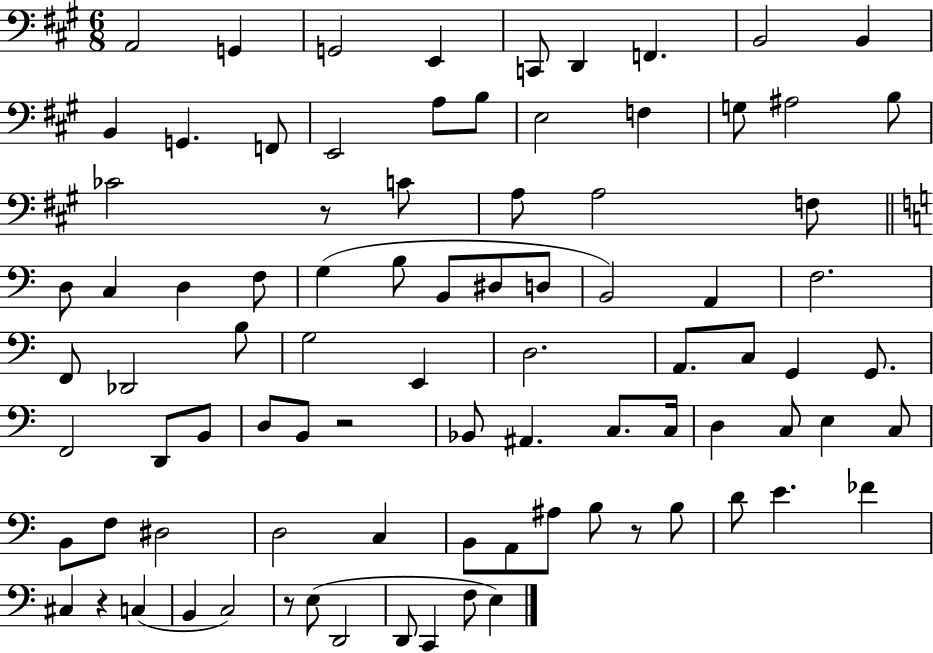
A2/h G2/q G2/h E2/q C2/e D2/q F2/q. B2/h B2/q B2/q G2/q. F2/e E2/h A3/e B3/e E3/h F3/q G3/e A#3/h B3/e Cb4/h R/e C4/e A3/e A3/h F3/e D3/e C3/q D3/q F3/e G3/q B3/e B2/e D#3/e D3/e B2/h A2/q F3/h. F2/e Db2/h B3/e G3/h E2/q D3/h. A2/e. C3/e G2/q G2/e. F2/h D2/e B2/e D3/e B2/e R/h Bb2/e A#2/q. C3/e. C3/s D3/q C3/e E3/q C3/e B2/e F3/e D#3/h D3/h C3/q B2/e A2/e A#3/e B3/e R/e B3/e D4/e E4/q. Fb4/q C#3/q R/q C3/q B2/q C3/h R/e E3/e D2/h D2/e C2/q F3/e E3/q